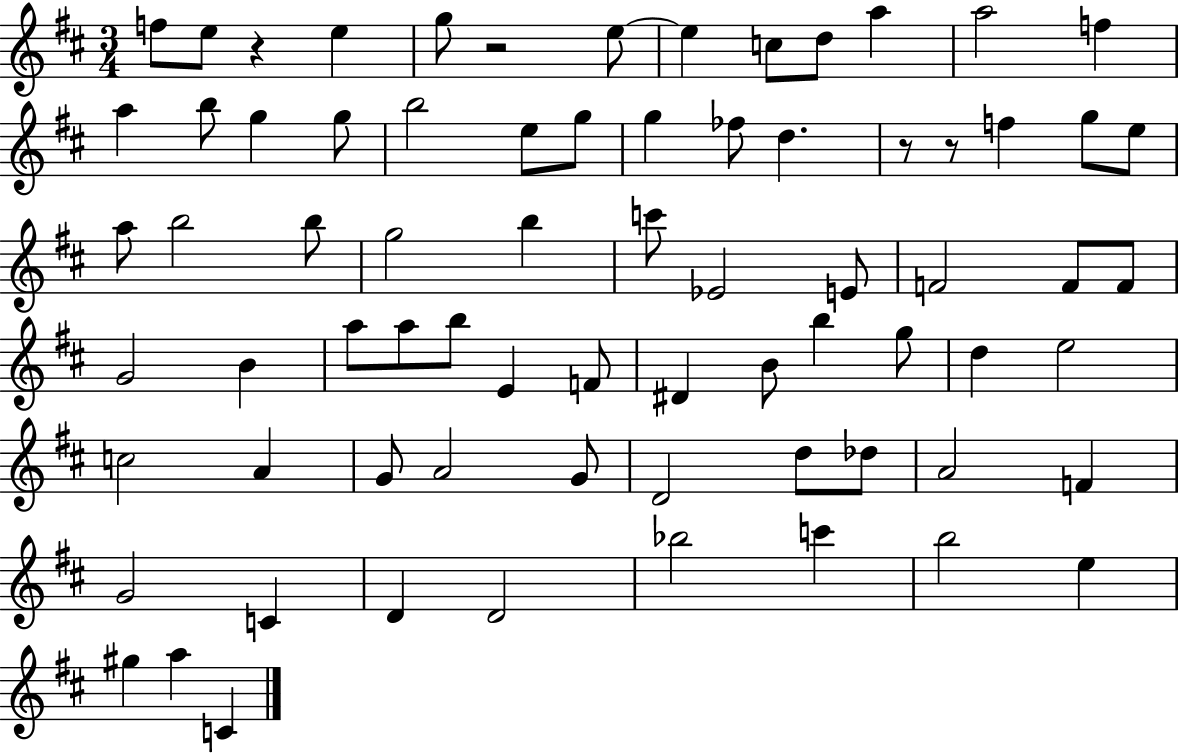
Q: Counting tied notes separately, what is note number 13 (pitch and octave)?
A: B5